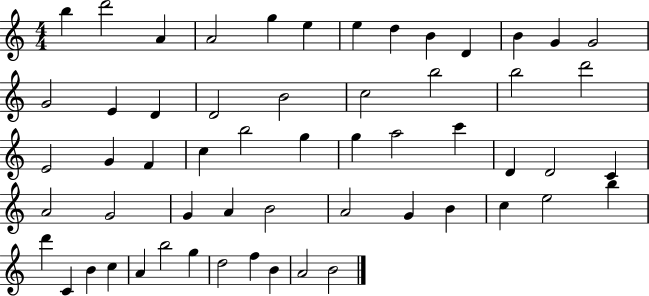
B5/q D6/h A4/q A4/h G5/q E5/q E5/q D5/q B4/q D4/q B4/q G4/q G4/h G4/h E4/q D4/q D4/h B4/h C5/h B5/h B5/h D6/h E4/h G4/q F4/q C5/q B5/h G5/q G5/q A5/h C6/q D4/q D4/h C4/q A4/h G4/h G4/q A4/q B4/h A4/h G4/q B4/q C5/q E5/h B5/q D6/q C4/q B4/q C5/q A4/q B5/h G5/q D5/h F5/q B4/q A4/h B4/h